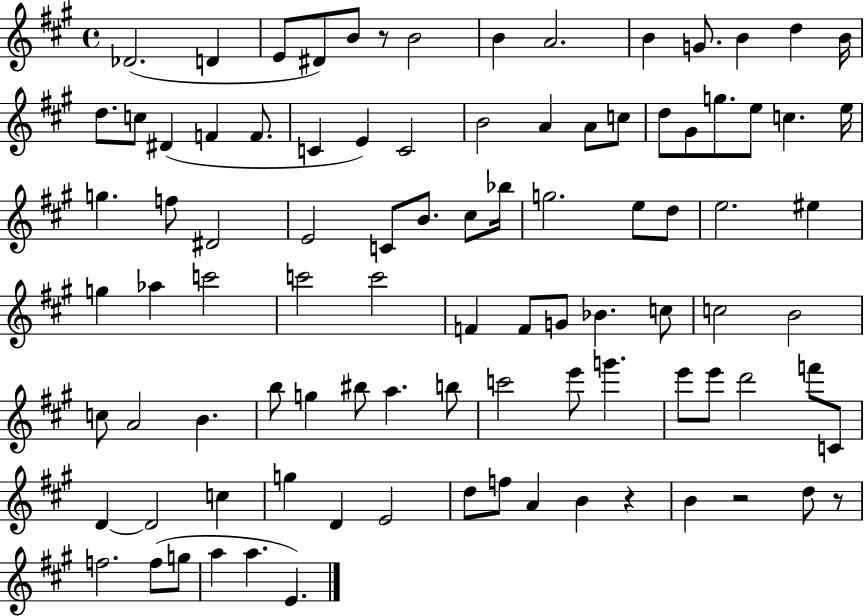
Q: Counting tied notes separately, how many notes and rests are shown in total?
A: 94